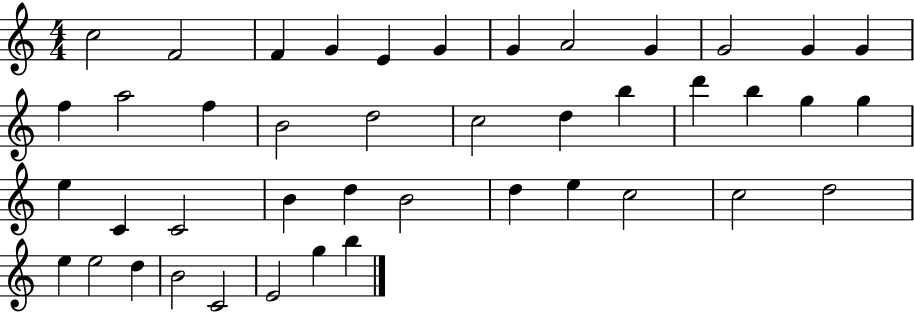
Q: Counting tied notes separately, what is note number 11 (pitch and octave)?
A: G4